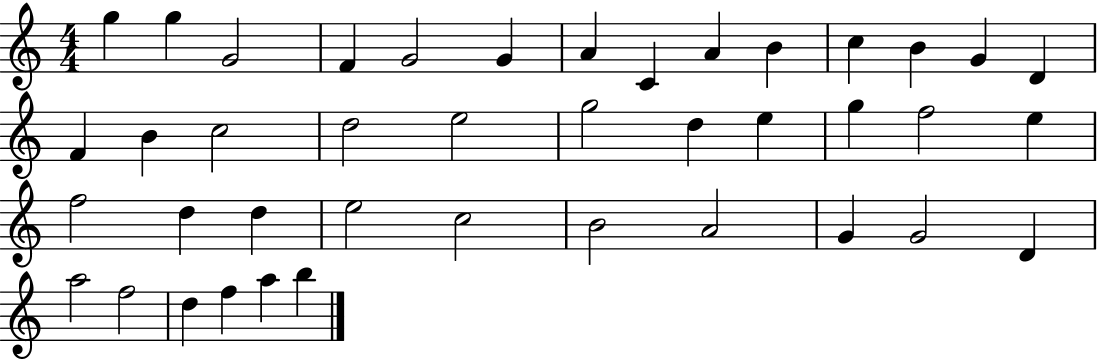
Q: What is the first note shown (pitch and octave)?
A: G5